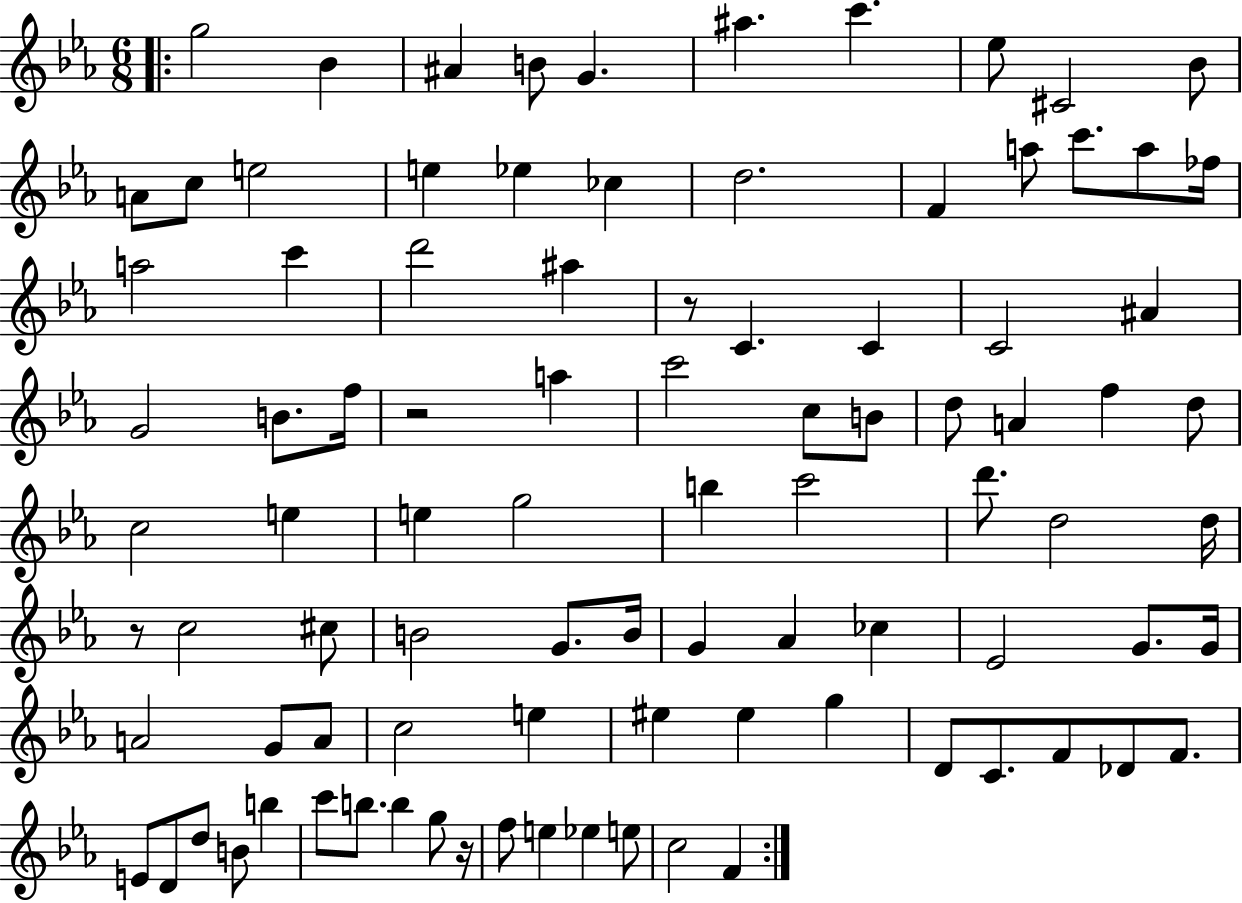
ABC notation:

X:1
T:
M:6/8
L:1/8
K:Eb
|: g4 B2 | ^A2 =B G3 | ^a3 c'3 | e ^C4 B |
=A c =e4 | =e2 _e2 _c2 | d6 | F2 =a c'3/2 =a _f/2 |
=a4 c'2 | d'4 ^a2 | z C3 C2 | C4 ^A2 |
G4 =B3/2 f/2 | z4 =a2 | c'4 c =B | d =A2 f2 d |
c4 =e2 | =e2 g4 | =b2 c'4 | d'3/2 d4 d/2 |
z c4 ^c | =B4 G3/2 =B/2 | G2 A2 _c2 | E4 G3/2 G/2 |
=A4 G =A | c4 =e2 | ^e2 ^e2 g2 | D C3/2 F _D F3/2 |
=E D d =B =b2 | c' =b3/2 =b2 g z/2 | f =e2 _e2 =e | c4 F2 :|